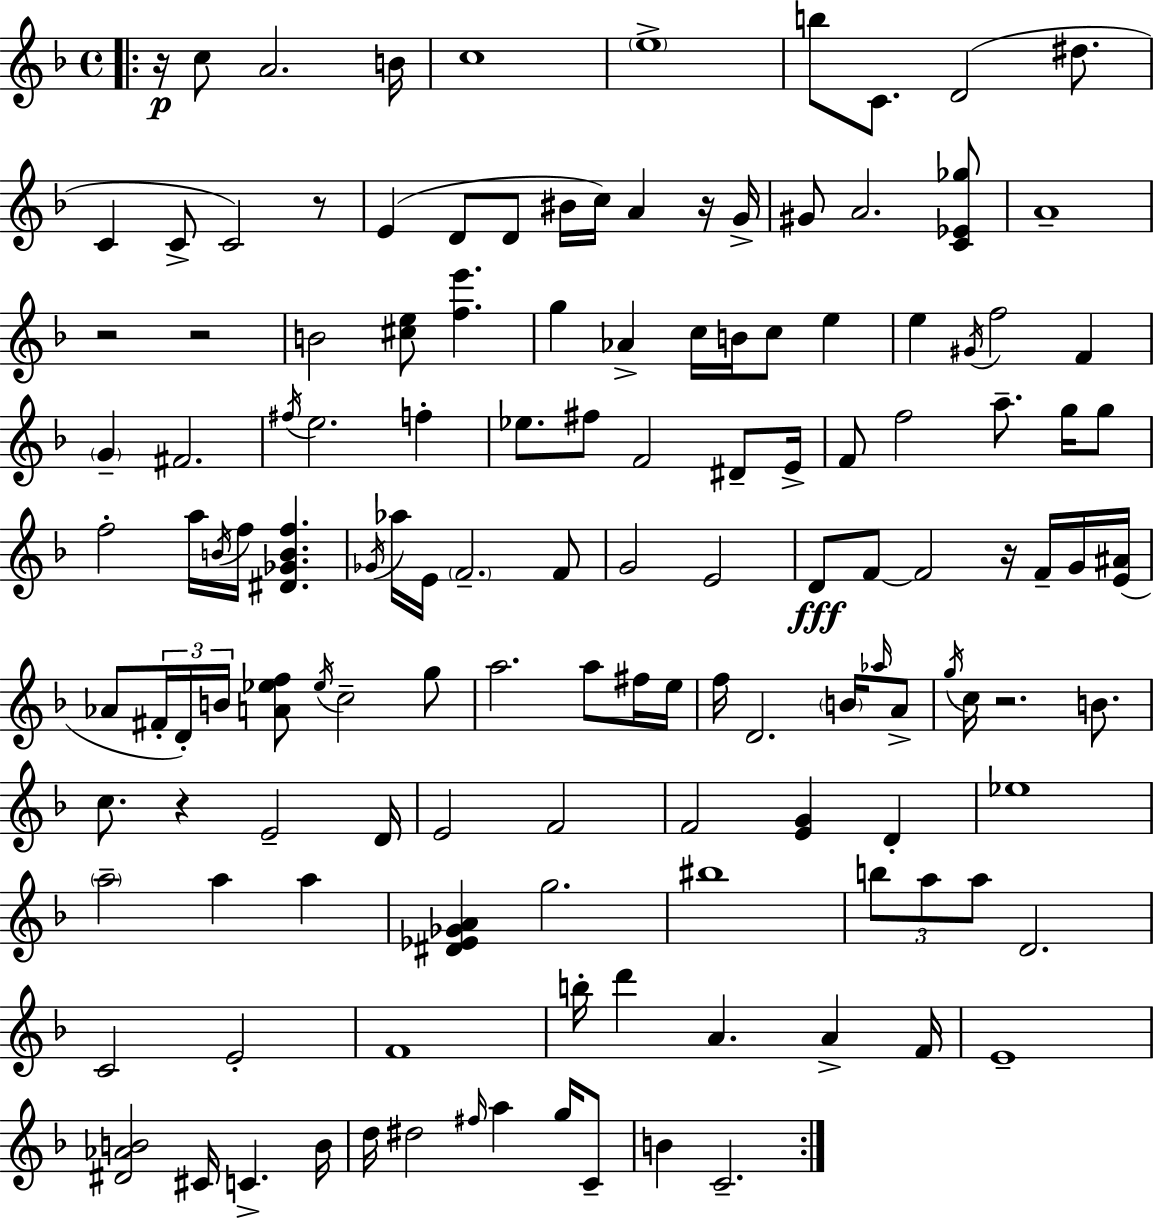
X:1
T:
M:C
L:1/8
K:Dm
|: !p!z/2 c A6 =B/2 | c8 | !accent!e8 | =b C3/2 (D4 ^d3/2 |
C2 !accent!C C4) z | (E2 D D ^B/2 c/2) A2 z/2 !accent!G/2 | ^G A6 [C_E_g] | !tenuto!A8 |
z4 z4 | =B4 [^ce] [fe']3 | g2 !accent!_A2 c/2 =B/2 c e2 | e2 {/^G/2} f4 F2 |
!tenuto!G2 ^F6 | {/^f/2} e6 .=f2 | _e3/2 ^f =F4 !tenuto!^D !accent!=E/2 | F f4 !tenuto!a3/2 g/2 g |
.f4 a/2 {/=B/2} f/2 [^D_G=Bf]3 | {/_G/2} _a/2 E/2 !tenuto!F6 F | G4 E4 | !fff!D F- F4 z/2 !tenuto!F/2 G/2 ([E^A]/2 |
_A (3.^F/2 .D/2) =B/2 [=A_e=f] {/_e/2} !tenuto!c4 g | a6 a ^f/2 e/2 | f/2 D6 =B/2 {_a/2} !accent!=A | {/g/2} c/2 z6 =B3/2 |
c3/2 z2 !tenuto!E4 D/2 | E4 F4 | F4 [EG]2 .D2 | _e8 |
!tenuto!a4 a2 a2 | [^D_E_GA]2 =g6 | ^b8 | (3=b a a D6 |
C4 .E4 | F8 | .=b/2 d'2 A3 !accent!A2 F/2 | !tenuto!E8 |
[^D_A=B]4 ^C/2 !accent!=C3 =B/2 | d/2 ^d4 {^f/2} a2 g/2 !tenuto!C | =B2 !tenuto!C6 :|